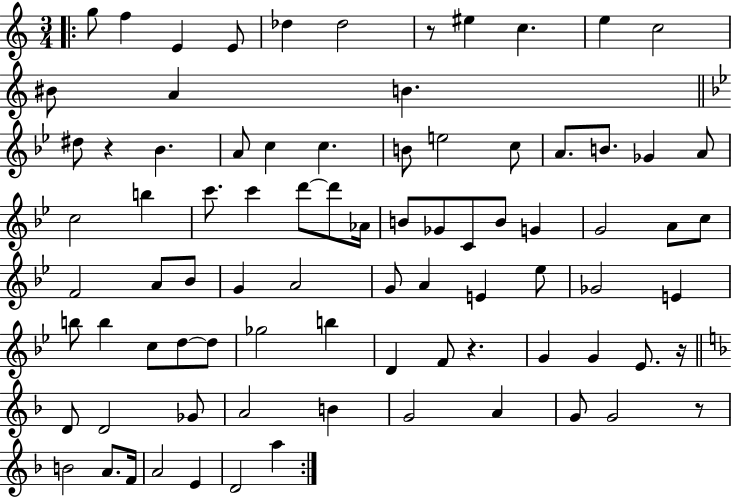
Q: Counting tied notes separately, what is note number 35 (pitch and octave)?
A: C4